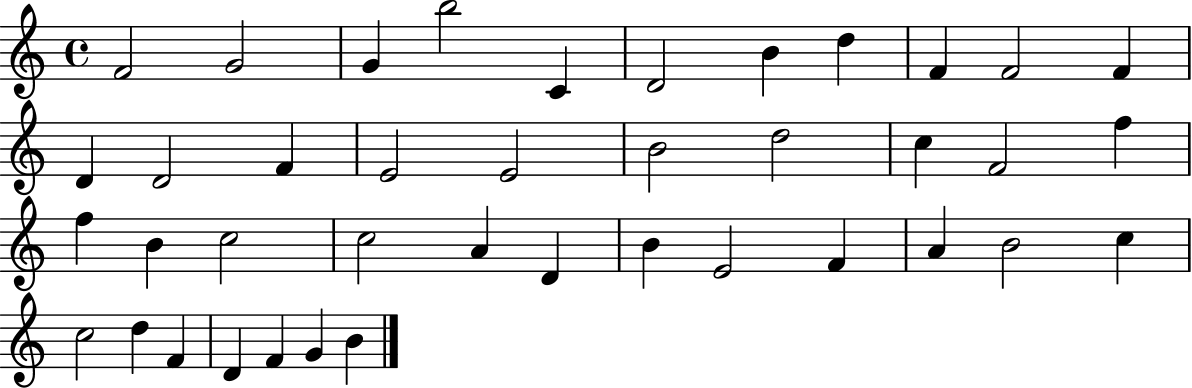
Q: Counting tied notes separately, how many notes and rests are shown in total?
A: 40